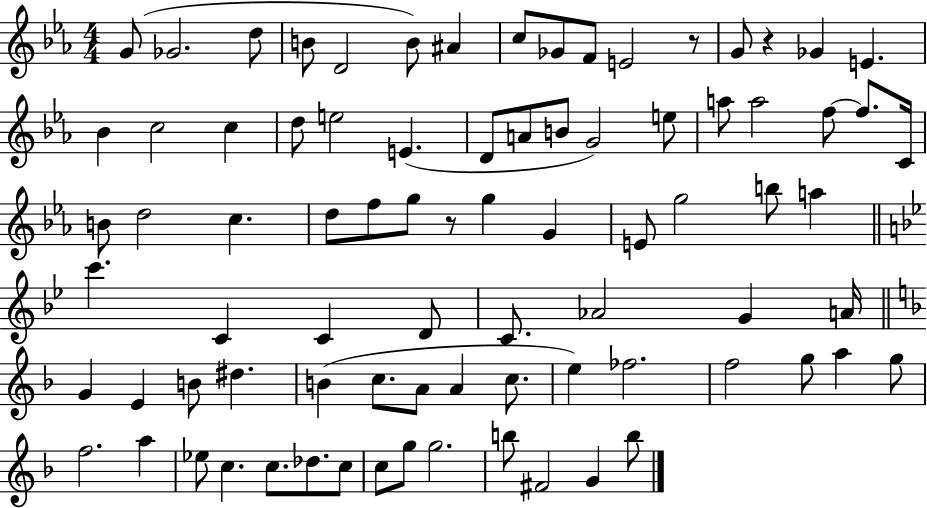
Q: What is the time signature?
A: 4/4